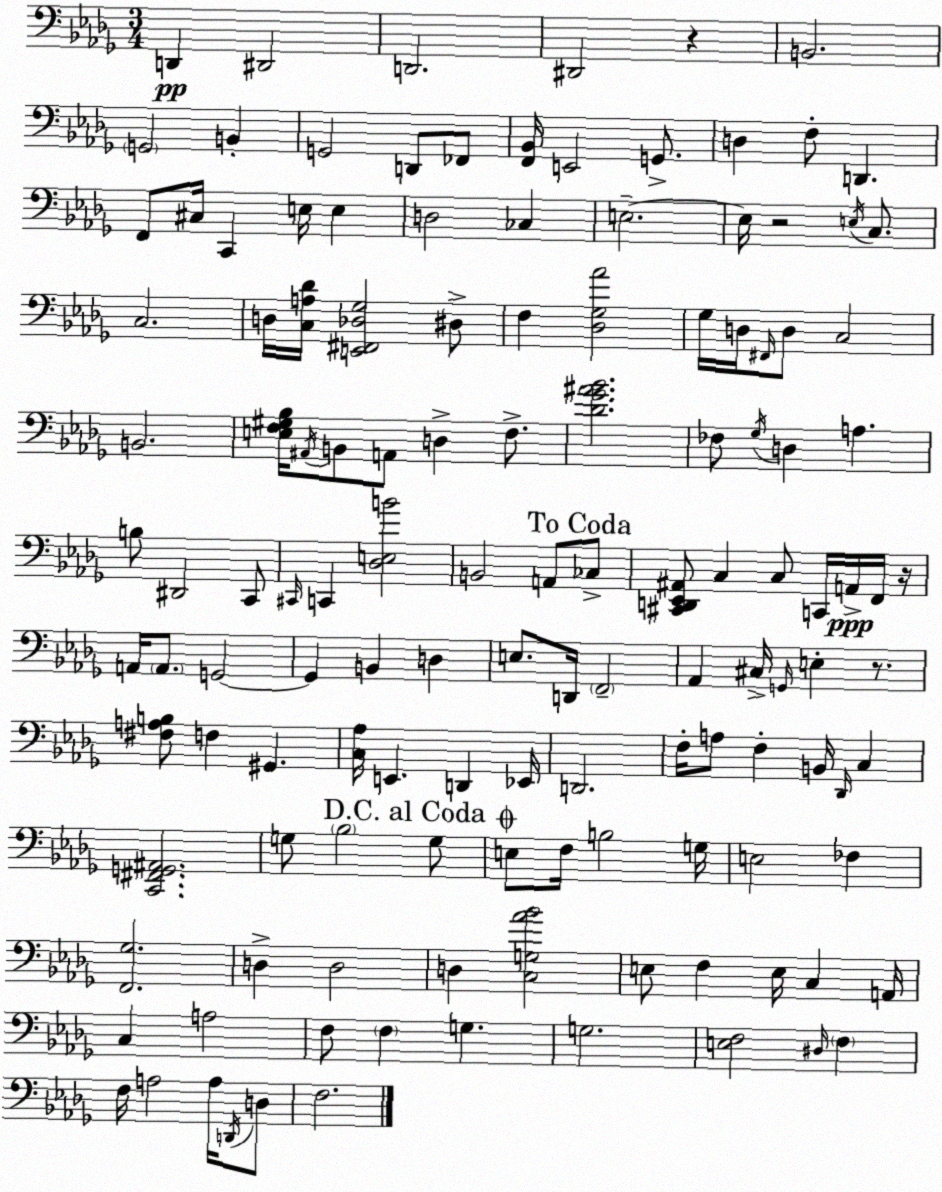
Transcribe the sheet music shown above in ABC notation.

X:1
T:
M:3/4
L:1/8
K:Bbm clef=bass
!pp!=D,,2 ^D,,4 | =D,,6 | ^D,,4 z2 | =B,,6 |
=G,,4 .=B,,2 | =G,,4 =D,, _F,, | [F,,B,,]/2 =E,,4 !accent!=G,,3/2 | =D,2 .F, =D,,3 |
F,, ^C,/2 =C,,2 =E,/2 =E,2 | =D,4 _C,2 | !tenuto!=E,6- | =E,/2 z4 {/=E,/2} C,3/2 |
C,6 | =D,/2 [C,=A,_D]/2 [=E,,^F,,_D,G,]4 !accent!^D, | F,2 [D,G,A]4 | G,/2 =D,/2 {^F,,/2} =D, C,4 |
=B,,6 | [=E,F,^G,B,]/2 {/^A,,/2} =B,, =A,, !accent!=D,2 !accent!F,3/2 | [DG^AB]6 | _F, {/G,/2} =D,2 =A,3 |
=B, ^D,,4 C,, | {^C,,/2} =C,,2 [D,=E,=B]4 | =B,,4 =A,, !accent!_C, "^To Coda"| [^C,,=D,,E,,^A,,] =C,2 =C, =C,,/2 !ppp!!accent!=A,,/2 F,,/2 z/2 |
=A,,/2 =A,,3/2 =G,,4- | =G,,2 =B,,2 =D,2 | =E,3/2 =D,,/2 !tenuto!F,,4 | A,,2 !accent!^C,/2 {=G,,/2} .=E,2 z3/2 |
[^F,=A,=B,] =F,2 ^G,,3 | [C,A,]/2 =E,,3 =D,,2 _E,,/2 | =D,,6 | .F,/2 =A, .F,2 =B,,/2 {D,,/2} C,2 |
[C,,^F,,=G,,^A,,]6 | =G, B,4 =G, "^D.C. al Coda"| !coda!=E, F,/2 =B,4 =G,/2 | =E,4 _F,2 |
[F,,G,]6 | !accent!=D,2 =D,4 | =D,2 [C,=G,AB]4 | =E, F,2 =E,/2 C,2 =A,,/2 |
C,2 =A,4 | F, F,2 =G,3 | =G,6 | [=E,F,]4 {^D,/2} F,2 |
F,/2 =A,4 =A,/2 {/=D,,/2} =D, | F,6 |]